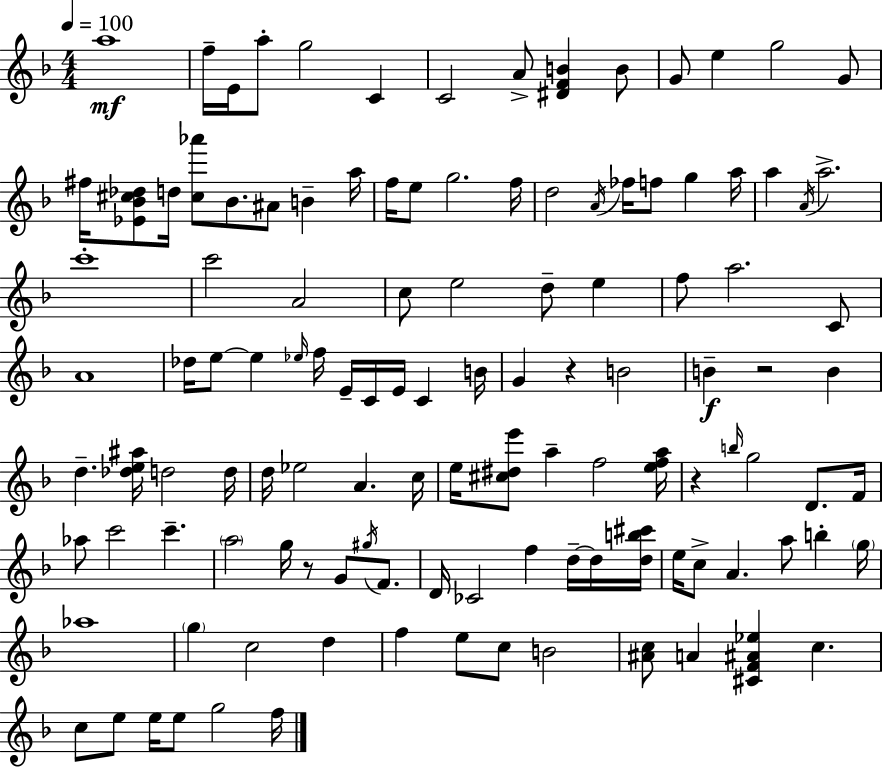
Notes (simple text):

A5/w F5/s E4/s A5/e G5/h C4/q C4/h A4/e [D#4,F4,B4]/q B4/e G4/e E5/q G5/h G4/e F#5/s [Eb4,Bb4,C#5,Db5]/e D5/s [C#5,Ab6]/e Bb4/e. A#4/e B4/q A5/s F5/s E5/e G5/h. F5/s D5/h {A4/s} Fb5/s F5/e G5/q A5/s A5/q {A4/s} A5/h. C6/w C6/h A4/h C5/e E5/h D5/e E5/q F5/e A5/h. C4/e A4/w Db5/s E5/e E5/q {Eb5/s} F5/s E4/s C4/s E4/s C4/q B4/s G4/q R/q B4/h B4/q R/h B4/q D5/q. [Db5,E5,A#5]/s D5/h D5/s D5/s Eb5/h A4/q. C5/s E5/s [C#5,D#5,E6]/e A5/q F5/h [E5,F5,A5]/s R/q {B5/s} G5/h D4/e. F4/s Ab5/e C6/h C6/q. A5/h G5/s R/e G4/e {G#5/s} F4/e. D4/s Cb4/h F5/q D5/s D5/s [D5,B5,C#6]/s E5/s C5/e A4/q. A5/e B5/q G5/s Ab5/w G5/q C5/h D5/q F5/q E5/e C5/e B4/h [A#4,C5]/e A4/q [C#4,F4,A#4,Eb5]/q C5/q. C5/e E5/e E5/s E5/e G5/h F5/s